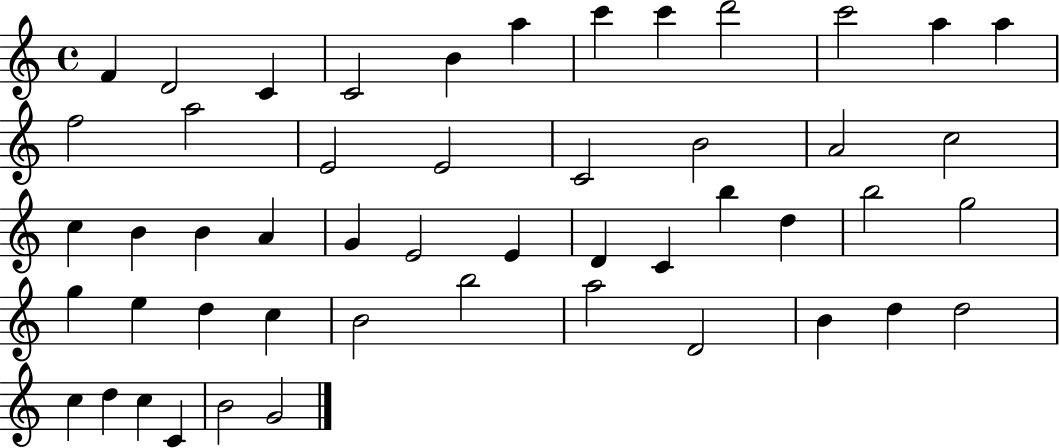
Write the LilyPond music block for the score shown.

{
  \clef treble
  \time 4/4
  \defaultTimeSignature
  \key c \major
  f'4 d'2 c'4 | c'2 b'4 a''4 | c'''4 c'''4 d'''2 | c'''2 a''4 a''4 | \break f''2 a''2 | e'2 e'2 | c'2 b'2 | a'2 c''2 | \break c''4 b'4 b'4 a'4 | g'4 e'2 e'4 | d'4 c'4 b''4 d''4 | b''2 g''2 | \break g''4 e''4 d''4 c''4 | b'2 b''2 | a''2 d'2 | b'4 d''4 d''2 | \break c''4 d''4 c''4 c'4 | b'2 g'2 | \bar "|."
}